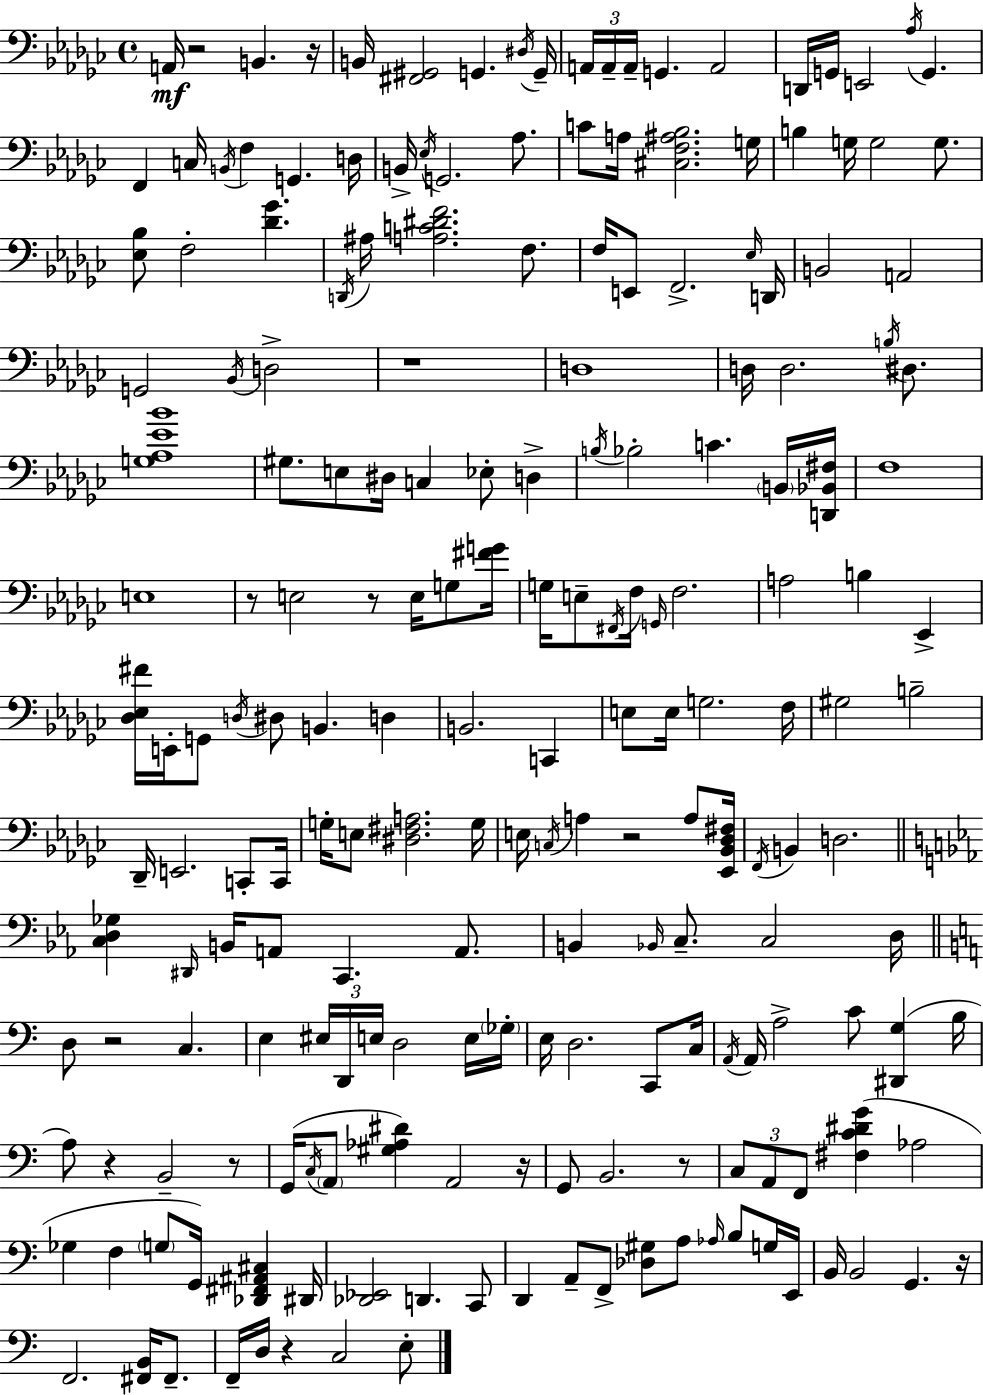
{
  \clef bass
  \time 4/4
  \defaultTimeSignature
  \key ees \minor
  a,16\mf r2 b,4. r16 | b,16 <fis, gis,>2 g,4. \acciaccatura { dis16 } g,16-- | \tuplet 3/2 { a,16 a,16-- a,16-- } g,4. a,2 | d,16 g,16 e,2 \acciaccatura { aes16 } g,4. | \break f,4 c16 \acciaccatura { b,16 } f4 g,4. d16 | b,16-> \acciaccatura { ees16 } g,2. aes8. | c'8 a16 <cis f ais bes>2. g16 | b4 g16 g2 g8. | \break <ees bes>8 f2-. <des' ges'>4. | \acciaccatura { d,16 } ais16 <a c' dis' f'>2. f8. | f16 e,8 f,2.-> \grace { ees16 } d,16 | b,2 a,2 | \break g,2 \acciaccatura { bes,16 } d2-> | r1 | d1 | d16 d2. \acciaccatura { b16 } dis8. | \break <g aes ees' bes'>1 | gis8. e8 dis16 c4 ees8-. d4-> | \acciaccatura { b16 } bes2-. c'4. \parenthesize b,16 <d, bes, fis>16 | f1 | \break e1 | r8 e2 r8 e16 g8 <fis' g'>16 | g16 e8-- \acciaccatura { fis,16 } f16 \grace { g,16 } f2. | a2 b4 ees,4-> | \break <des ees fis'>16 e,16-. g,8 \acciaccatura { d16 } dis8 b,4. d4 | b,2. c,4 | e8 e16 g2. f16 | gis2 b2-- | \break des,16-- e,2. c,8-. c,16 | g16-. e8 <dis fis a>2. g16 | e16 \acciaccatura { c16 } a4 r2 a8 <ees, bes, des fis>16 | \acciaccatura { f,16 } b,4 d2. | \break \bar "||" \break \key c \minor <c d ges>4 \grace { dis,16 } b,16 a,8 c,4. a,8. | b,4 \grace { bes,16 } c8.-- c2 d16 | \bar "||" \break \key c \major d8 r2 c4. | e4 \tuplet 3/2 { eis16 d,16 e16 } d2 e16 \parenthesize ges16-. | e16 d2. c,8 c16 | \acciaccatura { a,16 } a,16 a2-> c'8 <dis, g>4( b16 | \break a8) r4 b,2-- r8 | g,16( \acciaccatura { c16 } \parenthesize a,8 <gis aes dis'>4) a,2 r16 | g,8 b,2. r8 | \tuplet 3/2 { c8 a,8 f,8 } <fis c' dis' g'>4( aes2 | \break ges4 f4 \parenthesize g8 g,16) <des, fis, ais, cis>4 dis,16 | <des, ees,>2 d,4. c,8 | d,4 a,8-- f,8-> <des gis>8 a8 \grace { aes16 } b8 g16 e,16 | b,16 b,2 g,4. r16 | \break f,2. <fis, b,>16 fis,8.-- | f,16-- d16 r4 c2 e8-. | \bar "|."
}